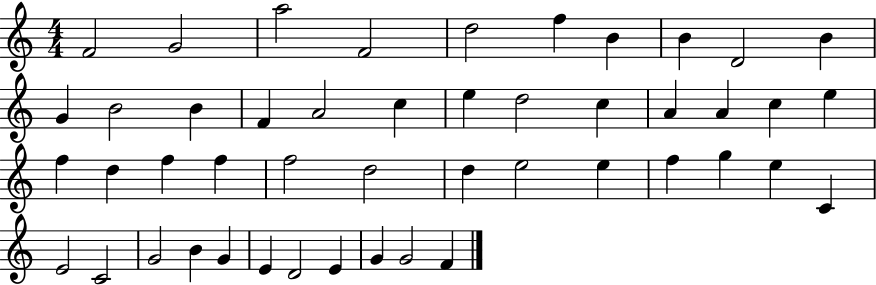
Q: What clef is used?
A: treble